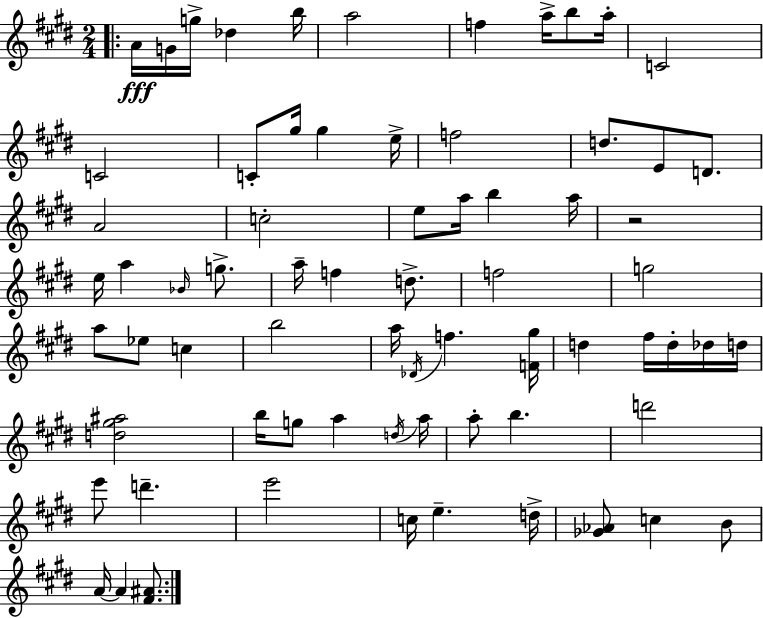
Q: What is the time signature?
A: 2/4